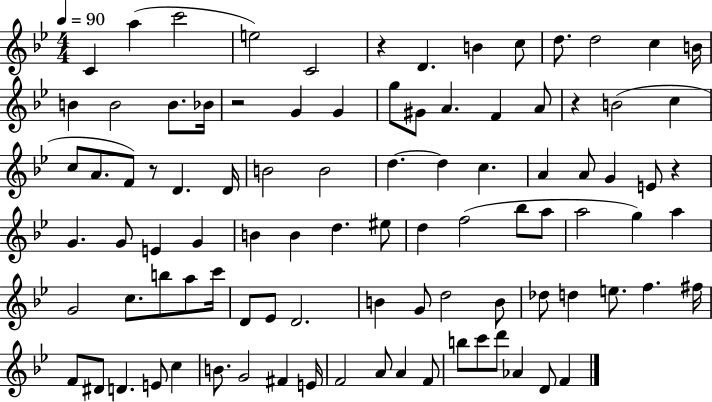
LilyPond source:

{
  \clef treble
  \numericTimeSignature
  \time 4/4
  \key bes \major
  \tempo 4 = 90
  c'4 a''4( c'''2 | e''2) c'2 | r4 d'4. b'4 c''8 | d''8. d''2 c''4 b'16 | \break b'4 b'2 b'8. bes'16 | r2 g'4 g'4 | g''8 gis'8 a'4. f'4 a'8 | r4 b'2( c''4 | \break c''8 a'8. f'8) r8 d'4. d'16 | b'2 b'2 | d''4.~ d''4 c''4. | a'4 a'8 g'4 e'8 r4 | \break g'4. g'8 e'4 g'4 | b'4 b'4 d''4. eis''8 | d''4 f''2( bes''8 a''8 | a''2 g''4) a''4 | \break g'2 c''8. b''8 a''8 c'''16 | d'8 ees'8 d'2. | b'4 g'8 d''2 b'8 | des''8 d''4 e''8. f''4. fis''16 | \break f'8 dis'8 d'4. e'8 c''4 | b'8. g'2 fis'4 e'16 | f'2 a'8 a'4 f'8 | b''8 c'''8 d'''8 aes'4 d'8 f'4 | \break \bar "|."
}